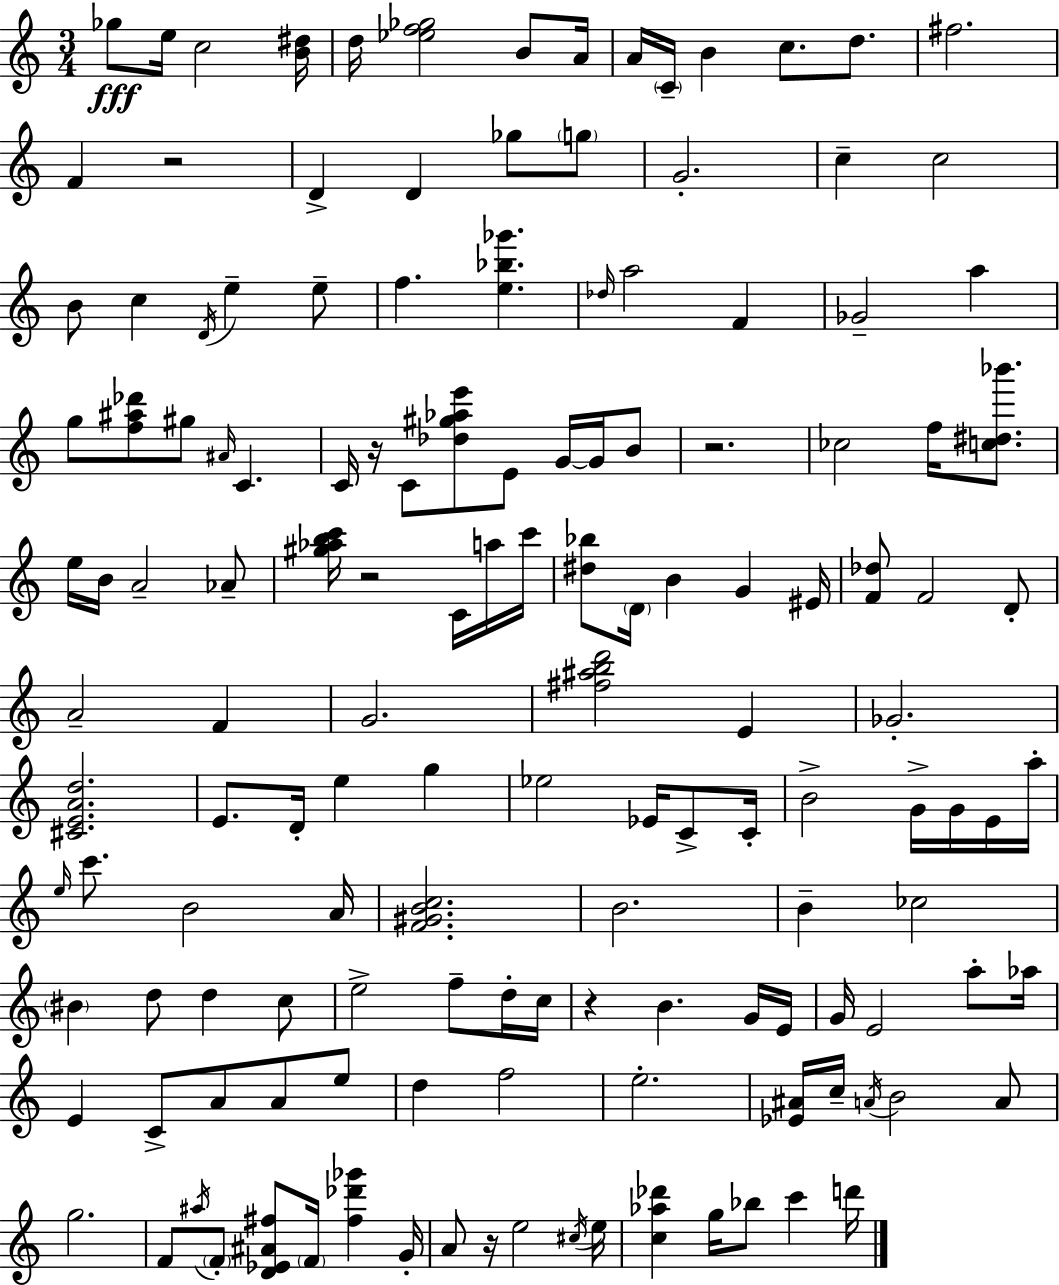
X:1
T:
M:3/4
L:1/8
K:Am
!fff!_g e/2 c4 [B^d]/2 | d/2 [_ef_g]4 B A/2 | A/2 !tenuto!C/2 B2 c3/2 d3/2 | ^f6 |
F2 z4 | !accent!D2 D2 _g =g | .G6 | !tenuto!c2 c4 |
B c2 {/D/2} !tenuto!e2 !tenuto!e | f3 [e_b_g']3 | {_d/2} a4 F2 | !tenuto!_G4 a2 |
g [f^a_d'] ^g {^A/2} C3 | C/2 z/2 C [_d^g_ae'] E =G/2- =G/2 B | z6 | _c4 f/2 [=c^d_b']3/2 |
e/2 B/2 !tenuto!A4 !tenuto!_A | [^g_abc']/2 z4 C/2 =a/2 c'/2 | [^d_b] =D/2 =B2 G2 ^E/2 | [F_d] F4 .=D |
!tenuto!A4 F2 | G6 | [^f^abd']4 E2 | ._G6 |
[^CEAd]6 | E3/2 .D/2 e2 g2 | _e4 _E/2 !accent!C .C/2 | !accent!B4 !accent!G/2 G/2 E/2 .a/2 |
{e/2} c'3/2 B4 A/2 | [F^GBc]6 | B6 | !tenuto!B2 _c4 |
^B2 d d2 c | !accent!e4 !tenuto!f .d/2 c/2 | z2 B3 G/2 E/2 | G/2 E4 .a _a/2 |
E2 !accent!C A A e | d2 f4 | .e6 | [_E^A]/2 !tenuto!c/2 {/=A/2} B4 =A |
g6 | F {/^a/2} .F [D_E^A^f] =F/2 [^f_d'_g']2 .=G/2 | A z/2 e4 {/^c/2} e/2 | [c_a_d']2 g/2 _b c'2 =d'/2 |]